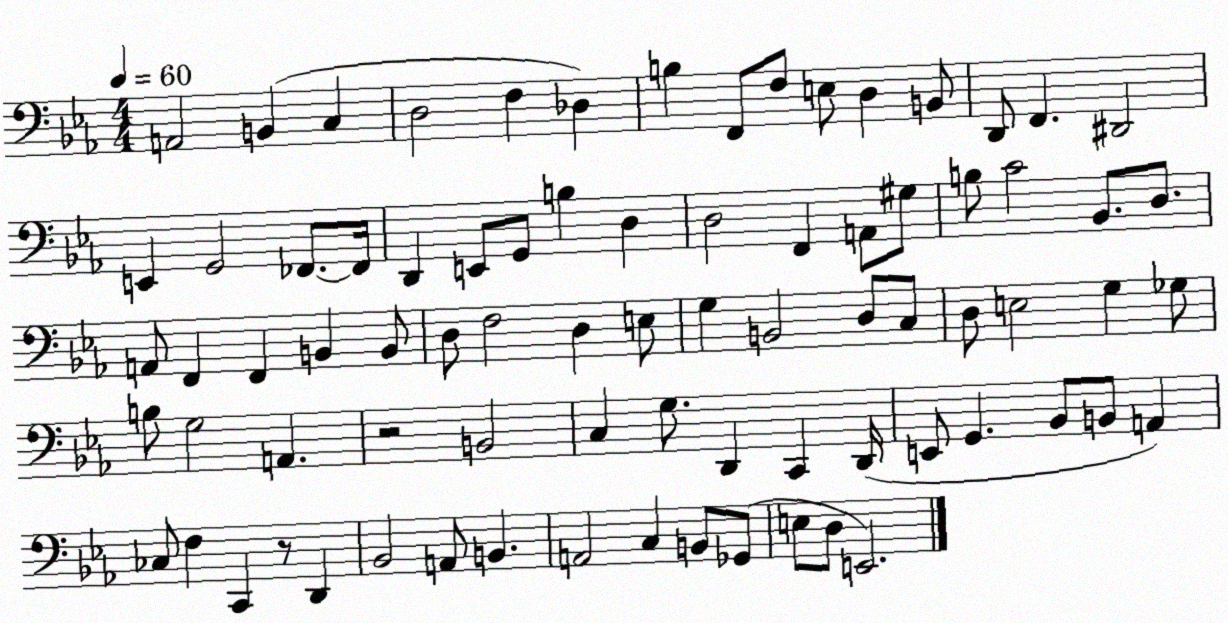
X:1
T:
M:4/4
L:1/8
Q:1/4=60
K:Eb clef=bass
=A,,4 (=B,,2 C,2 | D,4 F,2 _D,2) | =B,2 F,, F, =E, D,2 =B,, | D,, F,,3 ^D,,4 |
=E,,2 G,,4 _F,,3/2- _F,,/2 | D,,2 =E,, G,, =B,2 D,2 | D,4 F,,2 =A,, ^G, | =B, C4 _B,,3/2 D,3/2 |
=A,, F,,2 F,,2 =B,,2 =B,, | D, F,4 D,2 =E, | G,2 =B,,4 D, C, | D, =E,4 G,2 _G, |
=B, G,4 =A,,3 | z4 =B,,4 | C,2 G,3/2 D,,2 C,,2 (D,,/2 | =E,, G,,3 B,, =B,, =A,,2) |
_C, F,2 =C,,2 z D,,2 | B,,4 =A,, =B,,3 | =A,,4 C,2 =B,, (_G,, | =E, D, =E,,6) |]